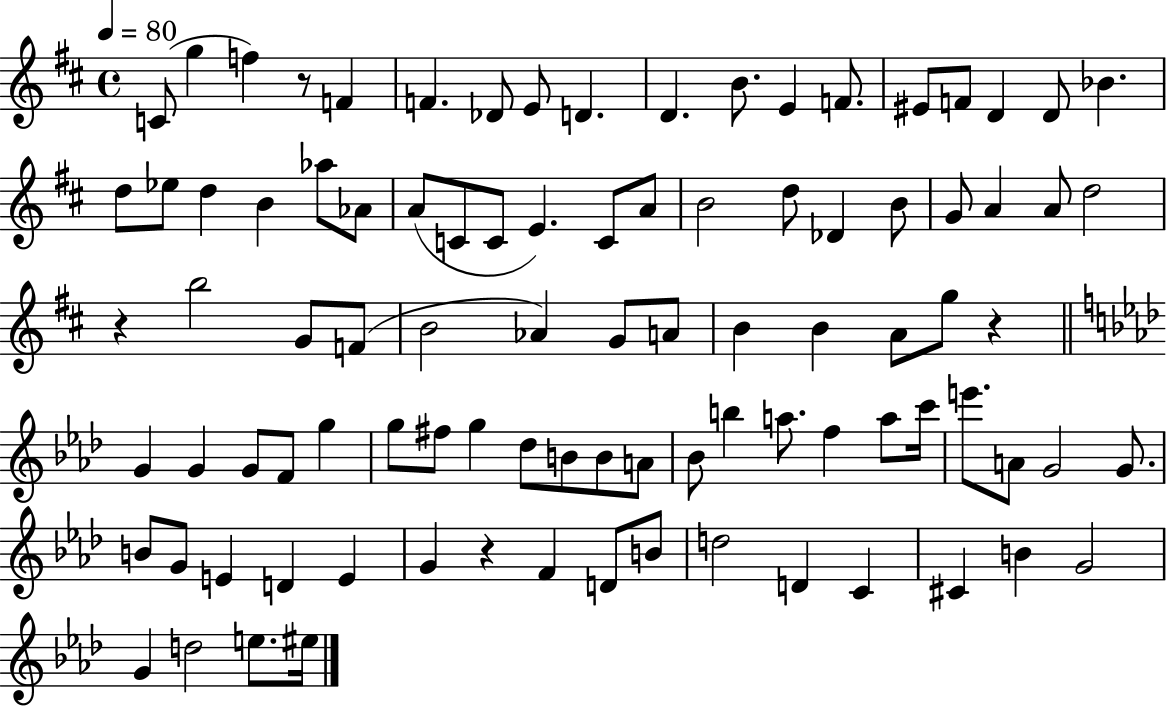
{
  \clef treble
  \time 4/4
  \defaultTimeSignature
  \key d \major
  \tempo 4 = 80
  c'8( g''4 f''4) r8 f'4 | f'4. des'8 e'8 d'4. | d'4. b'8. e'4 f'8. | eis'8 f'8 d'4 d'8 bes'4. | \break d''8 ees''8 d''4 b'4 aes''8 aes'8 | a'8( c'8 c'8 e'4.) c'8 a'8 | b'2 d''8 des'4 b'8 | g'8 a'4 a'8 d''2 | \break r4 b''2 g'8 f'8( | b'2 aes'4) g'8 a'8 | b'4 b'4 a'8 g''8 r4 | \bar "||" \break \key aes \major g'4 g'4 g'8 f'8 g''4 | g''8 fis''8 g''4 des''8 b'8 b'8 a'8 | bes'8 b''4 a''8. f''4 a''8 c'''16 | e'''8. a'8 g'2 g'8. | \break b'8 g'8 e'4 d'4 e'4 | g'4 r4 f'4 d'8 b'8 | d''2 d'4 c'4 | cis'4 b'4 g'2 | \break g'4 d''2 e''8. eis''16 | \bar "|."
}